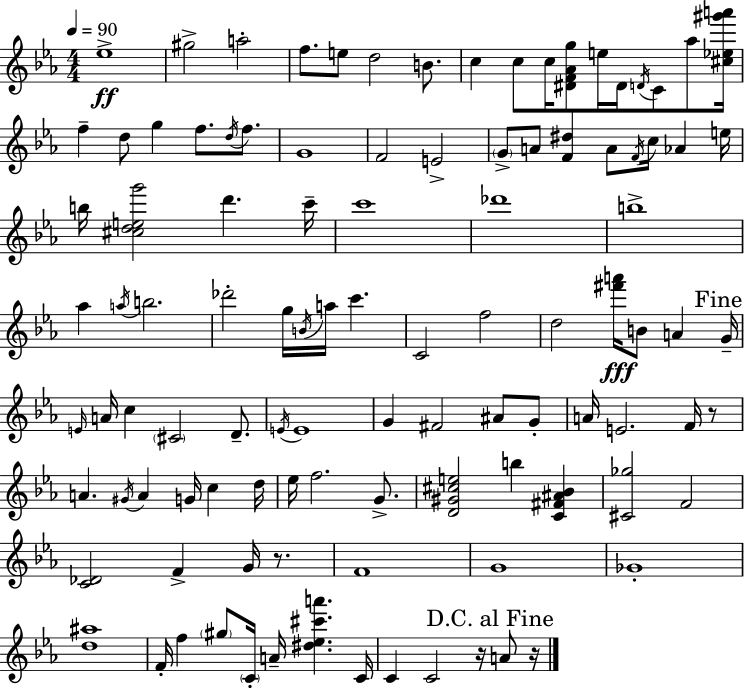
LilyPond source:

{
  \clef treble
  \numericTimeSignature
  \time 4/4
  \key c \minor
  \tempo 4 = 90
  ees''1->\ff | gis''2-> a''2-. | f''8. e''8 d''2 b'8. | c''4 c''8 c''16 <dis' f' aes' g''>8 e''16 dis'16 \acciaccatura { d'16 } c'8 aes''8 <cis'' ees'' gis''' a'''>16 | \break f''4-- d''8 g''4 f''8. \acciaccatura { d''16 } f''8. | g'1 | f'2 e'2-> | \parenthesize g'8-> a'8 <f' dis''>4 a'8 \acciaccatura { f'16 } c''16 aes'4 e''16 | \break b''16 <cis'' d'' e'' g'''>2 d'''4. c'''16-- | c'''1 | des'''1 | b''1-> | \break aes''4 \acciaccatura { a''16 } b''2. | des'''2-. g''16 \acciaccatura { b'16 } a''16 c'''4. | c'2 f''2 | d''2 <fis''' a'''>16\fff b'8 a'4 g'16-- | \break \once \override Score.RehearsalMark.break-visibility = #begin-of-line-invisible \once \override Score.RehearsalMark.self-alignment-X = #RIGHT \mark "Fine" \grace { e'16 } a'16 c''4 \parenthesize cis'2 d'8.-- | \acciaccatura { e'16 } e'1 | g'4 fis'2 ais'8 g'8-. | a'16 e'2. f'16 r8 | \break a'4. \acciaccatura { gis'16 } a'4 g'16 c''4 d''16 | ees''16 f''2. g'8.-> | <d' gis' cis'' e''>2 b''4 <c' fis' ais' bes'>4 | <cis' ges''>2 f'2 | \break <c' des'>2 f'4-> g'16 r8. | f'1 | g'1 | ges'1-. | \break <d'' ais''>1 | f'16-. f''4 \parenthesize gis''8 \parenthesize c'16-. a'16-- <dis'' ees'' cis''' a'''>4. c'16 | c'4 c'2 r16 a'8 r16 | \once \override Score.RehearsalMark.break-visibility = #begin-of-line-invisible \once \override Score.RehearsalMark.self-alignment-X = #RIGHT \mark "D.C. al Fine" \bar "|."
}